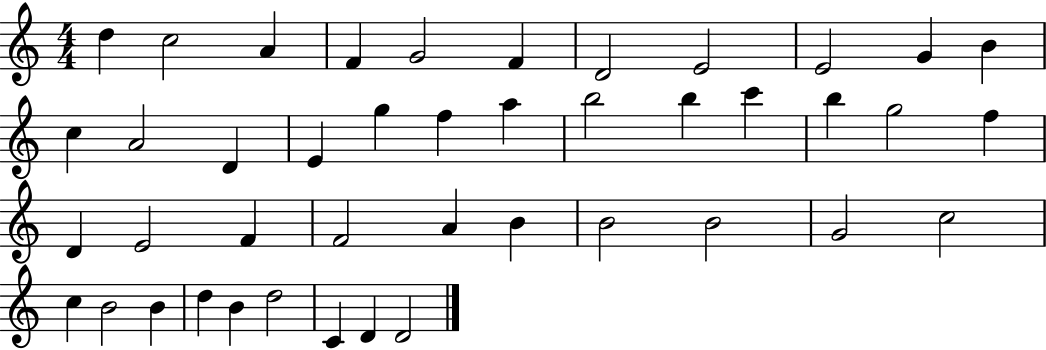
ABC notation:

X:1
T:
M:4/4
L:1/8
K:C
d2 c4 A2 | F2 G4 F2 | D4 E4 | E4 G2 B2 |
c2 A4 D2 | E2 g2 f2 a2 | b4 b2 c'2 | b2 g4 f2 |
D2 E4 F2 | F4 A2 B2 | B4 B4 | G4 c4 |
c2 B4 B2 | d2 B2 d4 | C2 D2 D4 |]